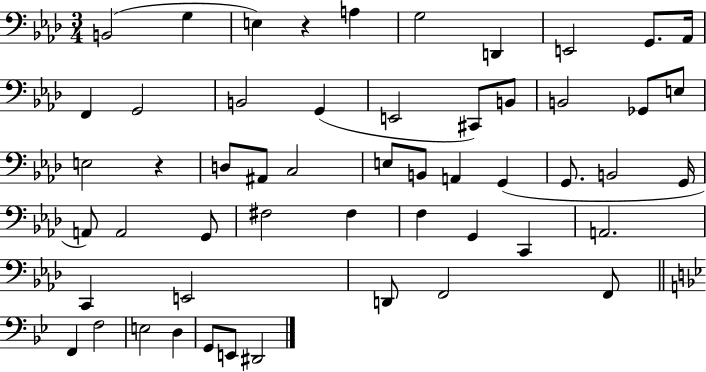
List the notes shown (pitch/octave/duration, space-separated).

B2/h G3/q E3/q R/q A3/q G3/h D2/q E2/h G2/e. Ab2/s F2/q G2/h B2/h G2/q E2/h C#2/e B2/e B2/h Gb2/e E3/e E3/h R/q D3/e A#2/e C3/h E3/e B2/e A2/q G2/q G2/e. B2/h G2/s A2/e A2/h G2/e F#3/h F#3/q F3/q G2/q C2/q A2/h. C2/q E2/h D2/e F2/h F2/e F2/q F3/h E3/h D3/q G2/e E2/e D#2/h